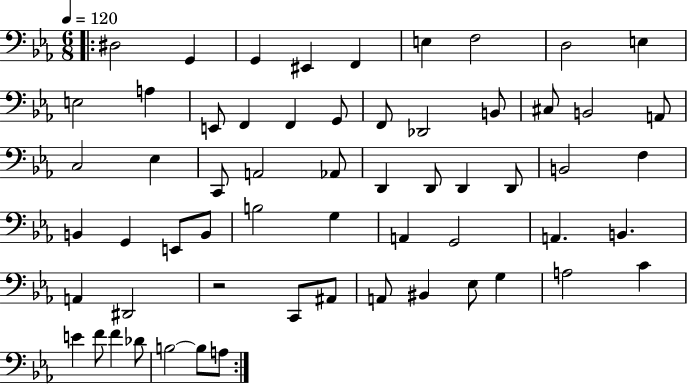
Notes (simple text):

D#3/h G2/q G2/q E#2/q F2/q E3/q F3/h D3/h E3/q E3/h A3/q E2/e F2/q F2/q G2/e F2/e Db2/h B2/e C#3/e B2/h A2/e C3/h Eb3/q C2/e A2/h Ab2/e D2/q D2/e D2/q D2/e B2/h F3/q B2/q G2/q E2/e B2/e B3/h G3/q A2/q G2/h A2/q. B2/q. A2/q D#2/h R/h C2/e A#2/e A2/e B#2/q Eb3/e G3/q A3/h C4/q E4/q F4/e F4/q Db4/e B3/h B3/e A3/e